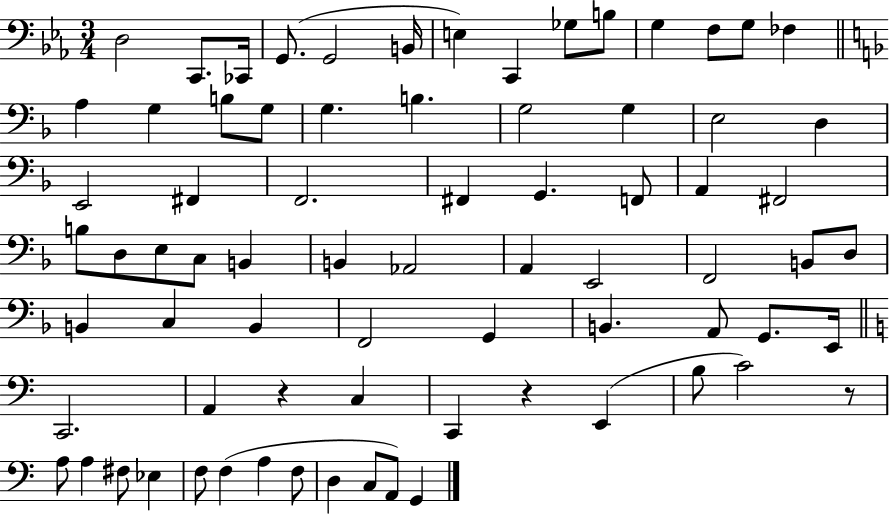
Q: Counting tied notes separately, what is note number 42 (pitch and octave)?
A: F2